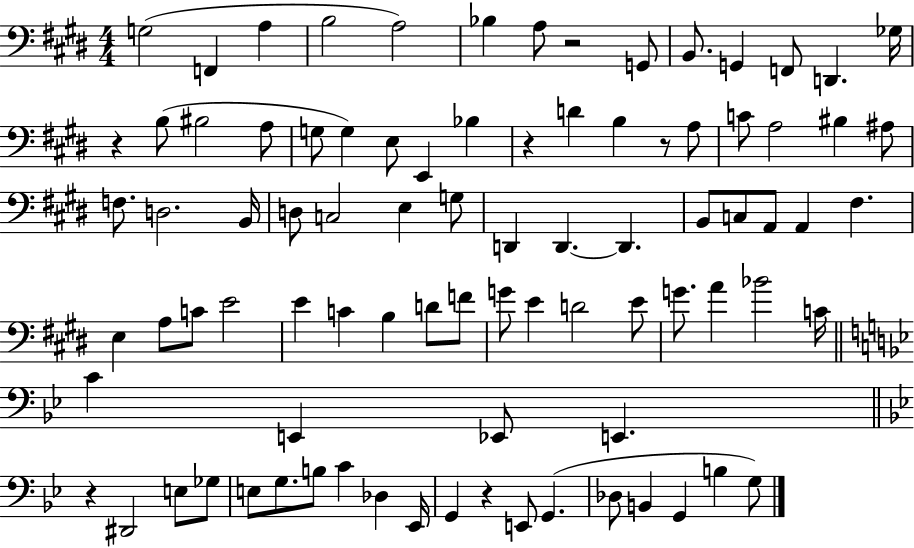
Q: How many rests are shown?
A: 6